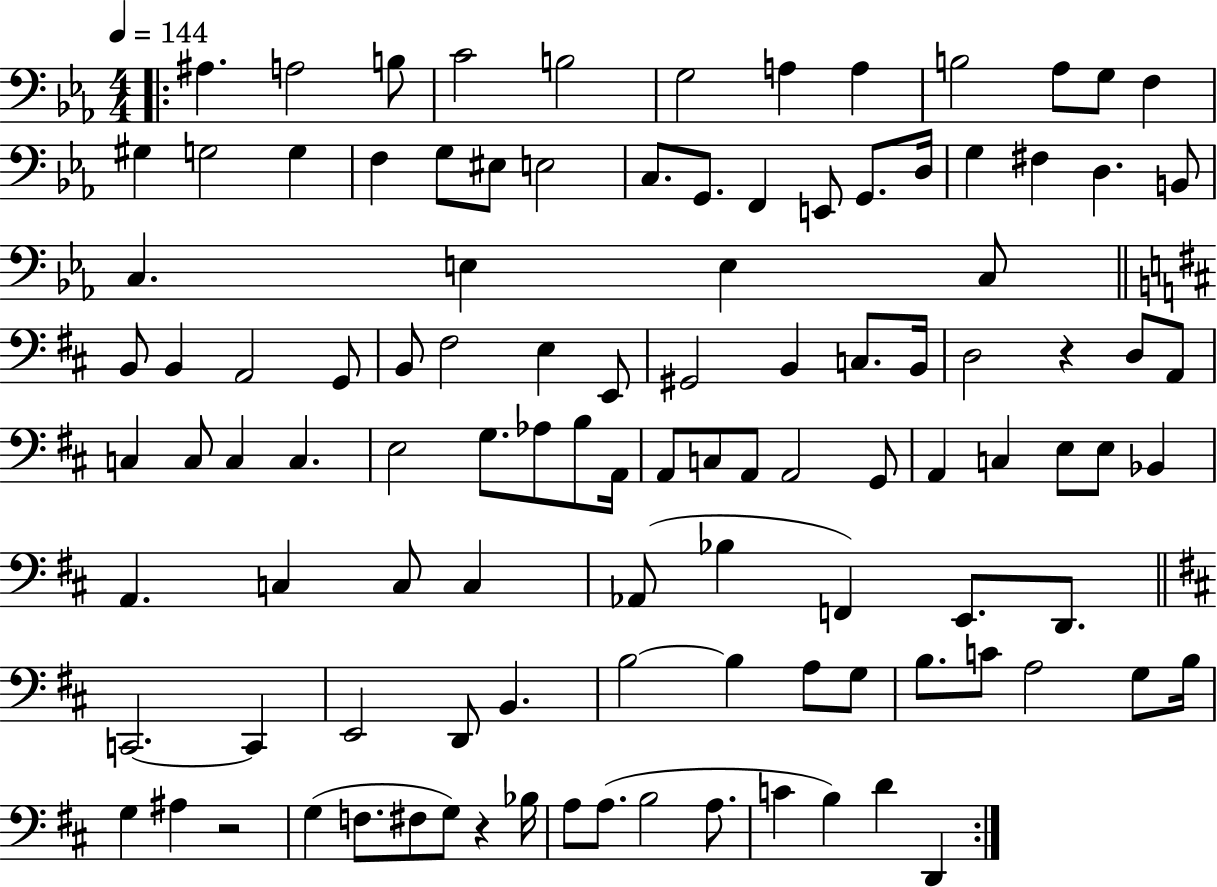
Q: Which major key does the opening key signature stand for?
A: Eb major